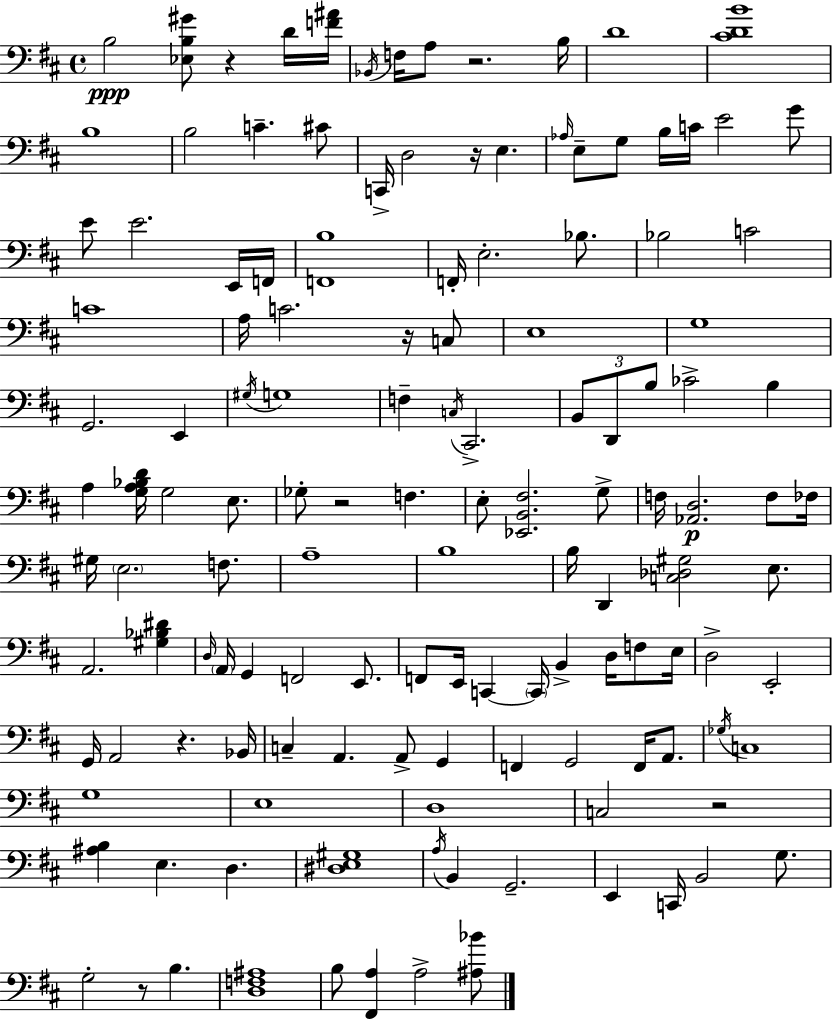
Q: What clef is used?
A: bass